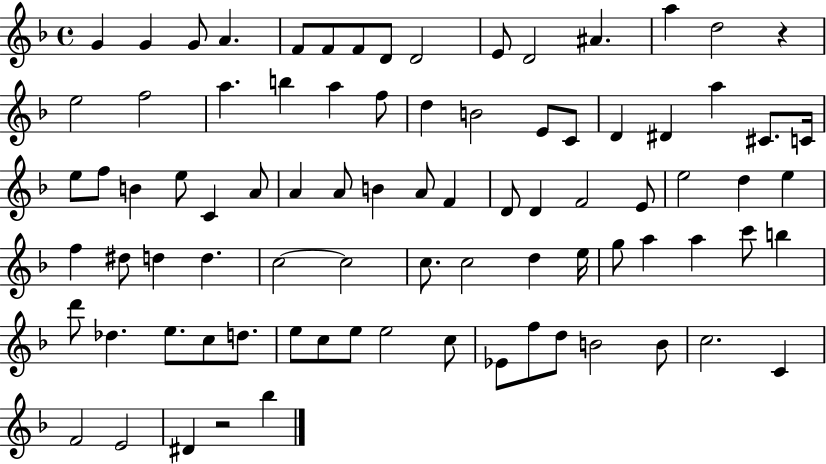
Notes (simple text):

G4/q G4/q G4/e A4/q. F4/e F4/e F4/e D4/e D4/h E4/e D4/h A#4/q. A5/q D5/h R/q E5/h F5/h A5/q. B5/q A5/q F5/e D5/q B4/h E4/e C4/e D4/q D#4/q A5/q C#4/e. C4/s E5/e F5/e B4/q E5/e C4/q A4/e A4/q A4/e B4/q A4/e F4/q D4/e D4/q F4/h E4/e E5/h D5/q E5/q F5/q D#5/e D5/q D5/q. C5/h C5/h C5/e. C5/h D5/q E5/s G5/e A5/q A5/q C6/e B5/q D6/e Db5/q. E5/e. C5/e D5/e. E5/e C5/e E5/e E5/h C5/e Eb4/e F5/e D5/e B4/h B4/e C5/h. C4/q F4/h E4/h D#4/q R/h Bb5/q